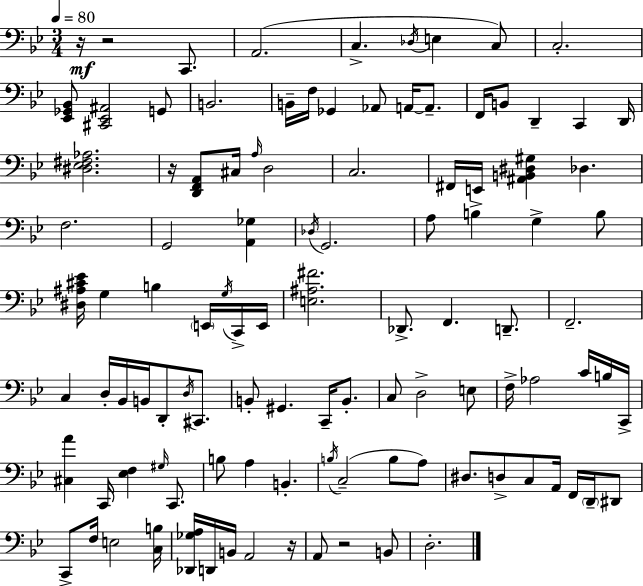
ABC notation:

X:1
T:
M:3/4
L:1/8
Q:1/4=80
K:Gm clef=bass
!mf!z/2 z4 C,,3/2 | (A,,6 | !accent!C,3 {/_D,/2} =E,2 C,) | .C,6 |
[E,,_G,,B,,] [^C,,E,,^A,,]4 =G,, | =B,,6 | !tenuto!=B,,/2 F,/2 _G,,2 _A,, =A,,/2- !tenuto!=A,,3/2 | F,,/2 =B,, !tenuto!D,,2 C,,2 D,,/2 |
[^D,E,^F,_A,]6 | z/2 [D,,F,,A,,] ^C,/2 {A,/2} D,4 | C,6 | ^F,,/2 =E,,/2 [^A,,=B,,^D,^G,]2 _D,3 |
F,6 | G,,4 [A,,_G,]2 | {/_D,/2} G,,6 | A, !accent!=B,2 !accent!G,2 =B, |
[^D,^A,^CE]/2 G,2 =B,2 =E,,/2 {/G,/2} !accent!=C,,/2 =E,,/2 | [=E,^A,^F]6 | !accent!_D,,3/2 F,,3 !tenuto!=D,,3/2 | !tenuto!F,,6 |
C,2 .D,/2 B,,/2 =B,,/2 .D,, {/D,/2} ^C,,3/2 | .=B,, ^G,,3 !tenuto!C,,/2 .=B,,3/2 | C, !accent!D,4 =E, | !accent!F,/2 _A,4 C/2 =B,/2 !accent!C,,/2 |
[^C,A]2 =C,,/2 [E,F,]2 {^G,/2} =C,,3/2 | =B, A,2 .=B,,3 | {/=B,/2} (!tenuto!C,4 =B, A,) | ^D,3/2 !accent!=D, C, A,,/2 F,,/2 !tenuto!=D,,/2 ^D,, |
!accent!C,, F,/2 =E,4 [C,=B,]/2 | [_D,,_G,A,]/2 =D,,/2 =B,,/2 A,,4 z/2 | A,, z4 =B,, | .D,6 |]